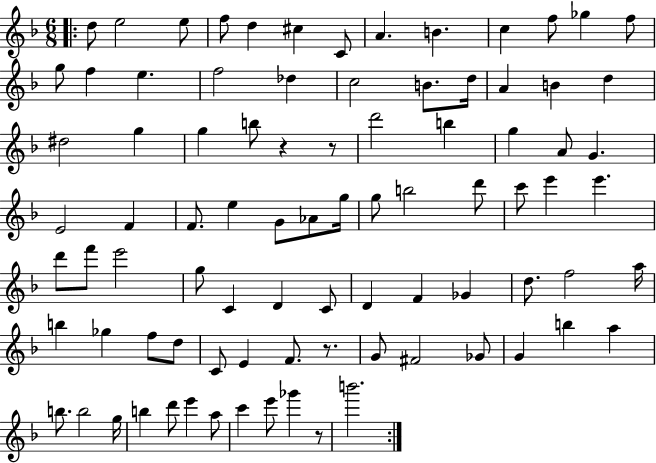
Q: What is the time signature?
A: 6/8